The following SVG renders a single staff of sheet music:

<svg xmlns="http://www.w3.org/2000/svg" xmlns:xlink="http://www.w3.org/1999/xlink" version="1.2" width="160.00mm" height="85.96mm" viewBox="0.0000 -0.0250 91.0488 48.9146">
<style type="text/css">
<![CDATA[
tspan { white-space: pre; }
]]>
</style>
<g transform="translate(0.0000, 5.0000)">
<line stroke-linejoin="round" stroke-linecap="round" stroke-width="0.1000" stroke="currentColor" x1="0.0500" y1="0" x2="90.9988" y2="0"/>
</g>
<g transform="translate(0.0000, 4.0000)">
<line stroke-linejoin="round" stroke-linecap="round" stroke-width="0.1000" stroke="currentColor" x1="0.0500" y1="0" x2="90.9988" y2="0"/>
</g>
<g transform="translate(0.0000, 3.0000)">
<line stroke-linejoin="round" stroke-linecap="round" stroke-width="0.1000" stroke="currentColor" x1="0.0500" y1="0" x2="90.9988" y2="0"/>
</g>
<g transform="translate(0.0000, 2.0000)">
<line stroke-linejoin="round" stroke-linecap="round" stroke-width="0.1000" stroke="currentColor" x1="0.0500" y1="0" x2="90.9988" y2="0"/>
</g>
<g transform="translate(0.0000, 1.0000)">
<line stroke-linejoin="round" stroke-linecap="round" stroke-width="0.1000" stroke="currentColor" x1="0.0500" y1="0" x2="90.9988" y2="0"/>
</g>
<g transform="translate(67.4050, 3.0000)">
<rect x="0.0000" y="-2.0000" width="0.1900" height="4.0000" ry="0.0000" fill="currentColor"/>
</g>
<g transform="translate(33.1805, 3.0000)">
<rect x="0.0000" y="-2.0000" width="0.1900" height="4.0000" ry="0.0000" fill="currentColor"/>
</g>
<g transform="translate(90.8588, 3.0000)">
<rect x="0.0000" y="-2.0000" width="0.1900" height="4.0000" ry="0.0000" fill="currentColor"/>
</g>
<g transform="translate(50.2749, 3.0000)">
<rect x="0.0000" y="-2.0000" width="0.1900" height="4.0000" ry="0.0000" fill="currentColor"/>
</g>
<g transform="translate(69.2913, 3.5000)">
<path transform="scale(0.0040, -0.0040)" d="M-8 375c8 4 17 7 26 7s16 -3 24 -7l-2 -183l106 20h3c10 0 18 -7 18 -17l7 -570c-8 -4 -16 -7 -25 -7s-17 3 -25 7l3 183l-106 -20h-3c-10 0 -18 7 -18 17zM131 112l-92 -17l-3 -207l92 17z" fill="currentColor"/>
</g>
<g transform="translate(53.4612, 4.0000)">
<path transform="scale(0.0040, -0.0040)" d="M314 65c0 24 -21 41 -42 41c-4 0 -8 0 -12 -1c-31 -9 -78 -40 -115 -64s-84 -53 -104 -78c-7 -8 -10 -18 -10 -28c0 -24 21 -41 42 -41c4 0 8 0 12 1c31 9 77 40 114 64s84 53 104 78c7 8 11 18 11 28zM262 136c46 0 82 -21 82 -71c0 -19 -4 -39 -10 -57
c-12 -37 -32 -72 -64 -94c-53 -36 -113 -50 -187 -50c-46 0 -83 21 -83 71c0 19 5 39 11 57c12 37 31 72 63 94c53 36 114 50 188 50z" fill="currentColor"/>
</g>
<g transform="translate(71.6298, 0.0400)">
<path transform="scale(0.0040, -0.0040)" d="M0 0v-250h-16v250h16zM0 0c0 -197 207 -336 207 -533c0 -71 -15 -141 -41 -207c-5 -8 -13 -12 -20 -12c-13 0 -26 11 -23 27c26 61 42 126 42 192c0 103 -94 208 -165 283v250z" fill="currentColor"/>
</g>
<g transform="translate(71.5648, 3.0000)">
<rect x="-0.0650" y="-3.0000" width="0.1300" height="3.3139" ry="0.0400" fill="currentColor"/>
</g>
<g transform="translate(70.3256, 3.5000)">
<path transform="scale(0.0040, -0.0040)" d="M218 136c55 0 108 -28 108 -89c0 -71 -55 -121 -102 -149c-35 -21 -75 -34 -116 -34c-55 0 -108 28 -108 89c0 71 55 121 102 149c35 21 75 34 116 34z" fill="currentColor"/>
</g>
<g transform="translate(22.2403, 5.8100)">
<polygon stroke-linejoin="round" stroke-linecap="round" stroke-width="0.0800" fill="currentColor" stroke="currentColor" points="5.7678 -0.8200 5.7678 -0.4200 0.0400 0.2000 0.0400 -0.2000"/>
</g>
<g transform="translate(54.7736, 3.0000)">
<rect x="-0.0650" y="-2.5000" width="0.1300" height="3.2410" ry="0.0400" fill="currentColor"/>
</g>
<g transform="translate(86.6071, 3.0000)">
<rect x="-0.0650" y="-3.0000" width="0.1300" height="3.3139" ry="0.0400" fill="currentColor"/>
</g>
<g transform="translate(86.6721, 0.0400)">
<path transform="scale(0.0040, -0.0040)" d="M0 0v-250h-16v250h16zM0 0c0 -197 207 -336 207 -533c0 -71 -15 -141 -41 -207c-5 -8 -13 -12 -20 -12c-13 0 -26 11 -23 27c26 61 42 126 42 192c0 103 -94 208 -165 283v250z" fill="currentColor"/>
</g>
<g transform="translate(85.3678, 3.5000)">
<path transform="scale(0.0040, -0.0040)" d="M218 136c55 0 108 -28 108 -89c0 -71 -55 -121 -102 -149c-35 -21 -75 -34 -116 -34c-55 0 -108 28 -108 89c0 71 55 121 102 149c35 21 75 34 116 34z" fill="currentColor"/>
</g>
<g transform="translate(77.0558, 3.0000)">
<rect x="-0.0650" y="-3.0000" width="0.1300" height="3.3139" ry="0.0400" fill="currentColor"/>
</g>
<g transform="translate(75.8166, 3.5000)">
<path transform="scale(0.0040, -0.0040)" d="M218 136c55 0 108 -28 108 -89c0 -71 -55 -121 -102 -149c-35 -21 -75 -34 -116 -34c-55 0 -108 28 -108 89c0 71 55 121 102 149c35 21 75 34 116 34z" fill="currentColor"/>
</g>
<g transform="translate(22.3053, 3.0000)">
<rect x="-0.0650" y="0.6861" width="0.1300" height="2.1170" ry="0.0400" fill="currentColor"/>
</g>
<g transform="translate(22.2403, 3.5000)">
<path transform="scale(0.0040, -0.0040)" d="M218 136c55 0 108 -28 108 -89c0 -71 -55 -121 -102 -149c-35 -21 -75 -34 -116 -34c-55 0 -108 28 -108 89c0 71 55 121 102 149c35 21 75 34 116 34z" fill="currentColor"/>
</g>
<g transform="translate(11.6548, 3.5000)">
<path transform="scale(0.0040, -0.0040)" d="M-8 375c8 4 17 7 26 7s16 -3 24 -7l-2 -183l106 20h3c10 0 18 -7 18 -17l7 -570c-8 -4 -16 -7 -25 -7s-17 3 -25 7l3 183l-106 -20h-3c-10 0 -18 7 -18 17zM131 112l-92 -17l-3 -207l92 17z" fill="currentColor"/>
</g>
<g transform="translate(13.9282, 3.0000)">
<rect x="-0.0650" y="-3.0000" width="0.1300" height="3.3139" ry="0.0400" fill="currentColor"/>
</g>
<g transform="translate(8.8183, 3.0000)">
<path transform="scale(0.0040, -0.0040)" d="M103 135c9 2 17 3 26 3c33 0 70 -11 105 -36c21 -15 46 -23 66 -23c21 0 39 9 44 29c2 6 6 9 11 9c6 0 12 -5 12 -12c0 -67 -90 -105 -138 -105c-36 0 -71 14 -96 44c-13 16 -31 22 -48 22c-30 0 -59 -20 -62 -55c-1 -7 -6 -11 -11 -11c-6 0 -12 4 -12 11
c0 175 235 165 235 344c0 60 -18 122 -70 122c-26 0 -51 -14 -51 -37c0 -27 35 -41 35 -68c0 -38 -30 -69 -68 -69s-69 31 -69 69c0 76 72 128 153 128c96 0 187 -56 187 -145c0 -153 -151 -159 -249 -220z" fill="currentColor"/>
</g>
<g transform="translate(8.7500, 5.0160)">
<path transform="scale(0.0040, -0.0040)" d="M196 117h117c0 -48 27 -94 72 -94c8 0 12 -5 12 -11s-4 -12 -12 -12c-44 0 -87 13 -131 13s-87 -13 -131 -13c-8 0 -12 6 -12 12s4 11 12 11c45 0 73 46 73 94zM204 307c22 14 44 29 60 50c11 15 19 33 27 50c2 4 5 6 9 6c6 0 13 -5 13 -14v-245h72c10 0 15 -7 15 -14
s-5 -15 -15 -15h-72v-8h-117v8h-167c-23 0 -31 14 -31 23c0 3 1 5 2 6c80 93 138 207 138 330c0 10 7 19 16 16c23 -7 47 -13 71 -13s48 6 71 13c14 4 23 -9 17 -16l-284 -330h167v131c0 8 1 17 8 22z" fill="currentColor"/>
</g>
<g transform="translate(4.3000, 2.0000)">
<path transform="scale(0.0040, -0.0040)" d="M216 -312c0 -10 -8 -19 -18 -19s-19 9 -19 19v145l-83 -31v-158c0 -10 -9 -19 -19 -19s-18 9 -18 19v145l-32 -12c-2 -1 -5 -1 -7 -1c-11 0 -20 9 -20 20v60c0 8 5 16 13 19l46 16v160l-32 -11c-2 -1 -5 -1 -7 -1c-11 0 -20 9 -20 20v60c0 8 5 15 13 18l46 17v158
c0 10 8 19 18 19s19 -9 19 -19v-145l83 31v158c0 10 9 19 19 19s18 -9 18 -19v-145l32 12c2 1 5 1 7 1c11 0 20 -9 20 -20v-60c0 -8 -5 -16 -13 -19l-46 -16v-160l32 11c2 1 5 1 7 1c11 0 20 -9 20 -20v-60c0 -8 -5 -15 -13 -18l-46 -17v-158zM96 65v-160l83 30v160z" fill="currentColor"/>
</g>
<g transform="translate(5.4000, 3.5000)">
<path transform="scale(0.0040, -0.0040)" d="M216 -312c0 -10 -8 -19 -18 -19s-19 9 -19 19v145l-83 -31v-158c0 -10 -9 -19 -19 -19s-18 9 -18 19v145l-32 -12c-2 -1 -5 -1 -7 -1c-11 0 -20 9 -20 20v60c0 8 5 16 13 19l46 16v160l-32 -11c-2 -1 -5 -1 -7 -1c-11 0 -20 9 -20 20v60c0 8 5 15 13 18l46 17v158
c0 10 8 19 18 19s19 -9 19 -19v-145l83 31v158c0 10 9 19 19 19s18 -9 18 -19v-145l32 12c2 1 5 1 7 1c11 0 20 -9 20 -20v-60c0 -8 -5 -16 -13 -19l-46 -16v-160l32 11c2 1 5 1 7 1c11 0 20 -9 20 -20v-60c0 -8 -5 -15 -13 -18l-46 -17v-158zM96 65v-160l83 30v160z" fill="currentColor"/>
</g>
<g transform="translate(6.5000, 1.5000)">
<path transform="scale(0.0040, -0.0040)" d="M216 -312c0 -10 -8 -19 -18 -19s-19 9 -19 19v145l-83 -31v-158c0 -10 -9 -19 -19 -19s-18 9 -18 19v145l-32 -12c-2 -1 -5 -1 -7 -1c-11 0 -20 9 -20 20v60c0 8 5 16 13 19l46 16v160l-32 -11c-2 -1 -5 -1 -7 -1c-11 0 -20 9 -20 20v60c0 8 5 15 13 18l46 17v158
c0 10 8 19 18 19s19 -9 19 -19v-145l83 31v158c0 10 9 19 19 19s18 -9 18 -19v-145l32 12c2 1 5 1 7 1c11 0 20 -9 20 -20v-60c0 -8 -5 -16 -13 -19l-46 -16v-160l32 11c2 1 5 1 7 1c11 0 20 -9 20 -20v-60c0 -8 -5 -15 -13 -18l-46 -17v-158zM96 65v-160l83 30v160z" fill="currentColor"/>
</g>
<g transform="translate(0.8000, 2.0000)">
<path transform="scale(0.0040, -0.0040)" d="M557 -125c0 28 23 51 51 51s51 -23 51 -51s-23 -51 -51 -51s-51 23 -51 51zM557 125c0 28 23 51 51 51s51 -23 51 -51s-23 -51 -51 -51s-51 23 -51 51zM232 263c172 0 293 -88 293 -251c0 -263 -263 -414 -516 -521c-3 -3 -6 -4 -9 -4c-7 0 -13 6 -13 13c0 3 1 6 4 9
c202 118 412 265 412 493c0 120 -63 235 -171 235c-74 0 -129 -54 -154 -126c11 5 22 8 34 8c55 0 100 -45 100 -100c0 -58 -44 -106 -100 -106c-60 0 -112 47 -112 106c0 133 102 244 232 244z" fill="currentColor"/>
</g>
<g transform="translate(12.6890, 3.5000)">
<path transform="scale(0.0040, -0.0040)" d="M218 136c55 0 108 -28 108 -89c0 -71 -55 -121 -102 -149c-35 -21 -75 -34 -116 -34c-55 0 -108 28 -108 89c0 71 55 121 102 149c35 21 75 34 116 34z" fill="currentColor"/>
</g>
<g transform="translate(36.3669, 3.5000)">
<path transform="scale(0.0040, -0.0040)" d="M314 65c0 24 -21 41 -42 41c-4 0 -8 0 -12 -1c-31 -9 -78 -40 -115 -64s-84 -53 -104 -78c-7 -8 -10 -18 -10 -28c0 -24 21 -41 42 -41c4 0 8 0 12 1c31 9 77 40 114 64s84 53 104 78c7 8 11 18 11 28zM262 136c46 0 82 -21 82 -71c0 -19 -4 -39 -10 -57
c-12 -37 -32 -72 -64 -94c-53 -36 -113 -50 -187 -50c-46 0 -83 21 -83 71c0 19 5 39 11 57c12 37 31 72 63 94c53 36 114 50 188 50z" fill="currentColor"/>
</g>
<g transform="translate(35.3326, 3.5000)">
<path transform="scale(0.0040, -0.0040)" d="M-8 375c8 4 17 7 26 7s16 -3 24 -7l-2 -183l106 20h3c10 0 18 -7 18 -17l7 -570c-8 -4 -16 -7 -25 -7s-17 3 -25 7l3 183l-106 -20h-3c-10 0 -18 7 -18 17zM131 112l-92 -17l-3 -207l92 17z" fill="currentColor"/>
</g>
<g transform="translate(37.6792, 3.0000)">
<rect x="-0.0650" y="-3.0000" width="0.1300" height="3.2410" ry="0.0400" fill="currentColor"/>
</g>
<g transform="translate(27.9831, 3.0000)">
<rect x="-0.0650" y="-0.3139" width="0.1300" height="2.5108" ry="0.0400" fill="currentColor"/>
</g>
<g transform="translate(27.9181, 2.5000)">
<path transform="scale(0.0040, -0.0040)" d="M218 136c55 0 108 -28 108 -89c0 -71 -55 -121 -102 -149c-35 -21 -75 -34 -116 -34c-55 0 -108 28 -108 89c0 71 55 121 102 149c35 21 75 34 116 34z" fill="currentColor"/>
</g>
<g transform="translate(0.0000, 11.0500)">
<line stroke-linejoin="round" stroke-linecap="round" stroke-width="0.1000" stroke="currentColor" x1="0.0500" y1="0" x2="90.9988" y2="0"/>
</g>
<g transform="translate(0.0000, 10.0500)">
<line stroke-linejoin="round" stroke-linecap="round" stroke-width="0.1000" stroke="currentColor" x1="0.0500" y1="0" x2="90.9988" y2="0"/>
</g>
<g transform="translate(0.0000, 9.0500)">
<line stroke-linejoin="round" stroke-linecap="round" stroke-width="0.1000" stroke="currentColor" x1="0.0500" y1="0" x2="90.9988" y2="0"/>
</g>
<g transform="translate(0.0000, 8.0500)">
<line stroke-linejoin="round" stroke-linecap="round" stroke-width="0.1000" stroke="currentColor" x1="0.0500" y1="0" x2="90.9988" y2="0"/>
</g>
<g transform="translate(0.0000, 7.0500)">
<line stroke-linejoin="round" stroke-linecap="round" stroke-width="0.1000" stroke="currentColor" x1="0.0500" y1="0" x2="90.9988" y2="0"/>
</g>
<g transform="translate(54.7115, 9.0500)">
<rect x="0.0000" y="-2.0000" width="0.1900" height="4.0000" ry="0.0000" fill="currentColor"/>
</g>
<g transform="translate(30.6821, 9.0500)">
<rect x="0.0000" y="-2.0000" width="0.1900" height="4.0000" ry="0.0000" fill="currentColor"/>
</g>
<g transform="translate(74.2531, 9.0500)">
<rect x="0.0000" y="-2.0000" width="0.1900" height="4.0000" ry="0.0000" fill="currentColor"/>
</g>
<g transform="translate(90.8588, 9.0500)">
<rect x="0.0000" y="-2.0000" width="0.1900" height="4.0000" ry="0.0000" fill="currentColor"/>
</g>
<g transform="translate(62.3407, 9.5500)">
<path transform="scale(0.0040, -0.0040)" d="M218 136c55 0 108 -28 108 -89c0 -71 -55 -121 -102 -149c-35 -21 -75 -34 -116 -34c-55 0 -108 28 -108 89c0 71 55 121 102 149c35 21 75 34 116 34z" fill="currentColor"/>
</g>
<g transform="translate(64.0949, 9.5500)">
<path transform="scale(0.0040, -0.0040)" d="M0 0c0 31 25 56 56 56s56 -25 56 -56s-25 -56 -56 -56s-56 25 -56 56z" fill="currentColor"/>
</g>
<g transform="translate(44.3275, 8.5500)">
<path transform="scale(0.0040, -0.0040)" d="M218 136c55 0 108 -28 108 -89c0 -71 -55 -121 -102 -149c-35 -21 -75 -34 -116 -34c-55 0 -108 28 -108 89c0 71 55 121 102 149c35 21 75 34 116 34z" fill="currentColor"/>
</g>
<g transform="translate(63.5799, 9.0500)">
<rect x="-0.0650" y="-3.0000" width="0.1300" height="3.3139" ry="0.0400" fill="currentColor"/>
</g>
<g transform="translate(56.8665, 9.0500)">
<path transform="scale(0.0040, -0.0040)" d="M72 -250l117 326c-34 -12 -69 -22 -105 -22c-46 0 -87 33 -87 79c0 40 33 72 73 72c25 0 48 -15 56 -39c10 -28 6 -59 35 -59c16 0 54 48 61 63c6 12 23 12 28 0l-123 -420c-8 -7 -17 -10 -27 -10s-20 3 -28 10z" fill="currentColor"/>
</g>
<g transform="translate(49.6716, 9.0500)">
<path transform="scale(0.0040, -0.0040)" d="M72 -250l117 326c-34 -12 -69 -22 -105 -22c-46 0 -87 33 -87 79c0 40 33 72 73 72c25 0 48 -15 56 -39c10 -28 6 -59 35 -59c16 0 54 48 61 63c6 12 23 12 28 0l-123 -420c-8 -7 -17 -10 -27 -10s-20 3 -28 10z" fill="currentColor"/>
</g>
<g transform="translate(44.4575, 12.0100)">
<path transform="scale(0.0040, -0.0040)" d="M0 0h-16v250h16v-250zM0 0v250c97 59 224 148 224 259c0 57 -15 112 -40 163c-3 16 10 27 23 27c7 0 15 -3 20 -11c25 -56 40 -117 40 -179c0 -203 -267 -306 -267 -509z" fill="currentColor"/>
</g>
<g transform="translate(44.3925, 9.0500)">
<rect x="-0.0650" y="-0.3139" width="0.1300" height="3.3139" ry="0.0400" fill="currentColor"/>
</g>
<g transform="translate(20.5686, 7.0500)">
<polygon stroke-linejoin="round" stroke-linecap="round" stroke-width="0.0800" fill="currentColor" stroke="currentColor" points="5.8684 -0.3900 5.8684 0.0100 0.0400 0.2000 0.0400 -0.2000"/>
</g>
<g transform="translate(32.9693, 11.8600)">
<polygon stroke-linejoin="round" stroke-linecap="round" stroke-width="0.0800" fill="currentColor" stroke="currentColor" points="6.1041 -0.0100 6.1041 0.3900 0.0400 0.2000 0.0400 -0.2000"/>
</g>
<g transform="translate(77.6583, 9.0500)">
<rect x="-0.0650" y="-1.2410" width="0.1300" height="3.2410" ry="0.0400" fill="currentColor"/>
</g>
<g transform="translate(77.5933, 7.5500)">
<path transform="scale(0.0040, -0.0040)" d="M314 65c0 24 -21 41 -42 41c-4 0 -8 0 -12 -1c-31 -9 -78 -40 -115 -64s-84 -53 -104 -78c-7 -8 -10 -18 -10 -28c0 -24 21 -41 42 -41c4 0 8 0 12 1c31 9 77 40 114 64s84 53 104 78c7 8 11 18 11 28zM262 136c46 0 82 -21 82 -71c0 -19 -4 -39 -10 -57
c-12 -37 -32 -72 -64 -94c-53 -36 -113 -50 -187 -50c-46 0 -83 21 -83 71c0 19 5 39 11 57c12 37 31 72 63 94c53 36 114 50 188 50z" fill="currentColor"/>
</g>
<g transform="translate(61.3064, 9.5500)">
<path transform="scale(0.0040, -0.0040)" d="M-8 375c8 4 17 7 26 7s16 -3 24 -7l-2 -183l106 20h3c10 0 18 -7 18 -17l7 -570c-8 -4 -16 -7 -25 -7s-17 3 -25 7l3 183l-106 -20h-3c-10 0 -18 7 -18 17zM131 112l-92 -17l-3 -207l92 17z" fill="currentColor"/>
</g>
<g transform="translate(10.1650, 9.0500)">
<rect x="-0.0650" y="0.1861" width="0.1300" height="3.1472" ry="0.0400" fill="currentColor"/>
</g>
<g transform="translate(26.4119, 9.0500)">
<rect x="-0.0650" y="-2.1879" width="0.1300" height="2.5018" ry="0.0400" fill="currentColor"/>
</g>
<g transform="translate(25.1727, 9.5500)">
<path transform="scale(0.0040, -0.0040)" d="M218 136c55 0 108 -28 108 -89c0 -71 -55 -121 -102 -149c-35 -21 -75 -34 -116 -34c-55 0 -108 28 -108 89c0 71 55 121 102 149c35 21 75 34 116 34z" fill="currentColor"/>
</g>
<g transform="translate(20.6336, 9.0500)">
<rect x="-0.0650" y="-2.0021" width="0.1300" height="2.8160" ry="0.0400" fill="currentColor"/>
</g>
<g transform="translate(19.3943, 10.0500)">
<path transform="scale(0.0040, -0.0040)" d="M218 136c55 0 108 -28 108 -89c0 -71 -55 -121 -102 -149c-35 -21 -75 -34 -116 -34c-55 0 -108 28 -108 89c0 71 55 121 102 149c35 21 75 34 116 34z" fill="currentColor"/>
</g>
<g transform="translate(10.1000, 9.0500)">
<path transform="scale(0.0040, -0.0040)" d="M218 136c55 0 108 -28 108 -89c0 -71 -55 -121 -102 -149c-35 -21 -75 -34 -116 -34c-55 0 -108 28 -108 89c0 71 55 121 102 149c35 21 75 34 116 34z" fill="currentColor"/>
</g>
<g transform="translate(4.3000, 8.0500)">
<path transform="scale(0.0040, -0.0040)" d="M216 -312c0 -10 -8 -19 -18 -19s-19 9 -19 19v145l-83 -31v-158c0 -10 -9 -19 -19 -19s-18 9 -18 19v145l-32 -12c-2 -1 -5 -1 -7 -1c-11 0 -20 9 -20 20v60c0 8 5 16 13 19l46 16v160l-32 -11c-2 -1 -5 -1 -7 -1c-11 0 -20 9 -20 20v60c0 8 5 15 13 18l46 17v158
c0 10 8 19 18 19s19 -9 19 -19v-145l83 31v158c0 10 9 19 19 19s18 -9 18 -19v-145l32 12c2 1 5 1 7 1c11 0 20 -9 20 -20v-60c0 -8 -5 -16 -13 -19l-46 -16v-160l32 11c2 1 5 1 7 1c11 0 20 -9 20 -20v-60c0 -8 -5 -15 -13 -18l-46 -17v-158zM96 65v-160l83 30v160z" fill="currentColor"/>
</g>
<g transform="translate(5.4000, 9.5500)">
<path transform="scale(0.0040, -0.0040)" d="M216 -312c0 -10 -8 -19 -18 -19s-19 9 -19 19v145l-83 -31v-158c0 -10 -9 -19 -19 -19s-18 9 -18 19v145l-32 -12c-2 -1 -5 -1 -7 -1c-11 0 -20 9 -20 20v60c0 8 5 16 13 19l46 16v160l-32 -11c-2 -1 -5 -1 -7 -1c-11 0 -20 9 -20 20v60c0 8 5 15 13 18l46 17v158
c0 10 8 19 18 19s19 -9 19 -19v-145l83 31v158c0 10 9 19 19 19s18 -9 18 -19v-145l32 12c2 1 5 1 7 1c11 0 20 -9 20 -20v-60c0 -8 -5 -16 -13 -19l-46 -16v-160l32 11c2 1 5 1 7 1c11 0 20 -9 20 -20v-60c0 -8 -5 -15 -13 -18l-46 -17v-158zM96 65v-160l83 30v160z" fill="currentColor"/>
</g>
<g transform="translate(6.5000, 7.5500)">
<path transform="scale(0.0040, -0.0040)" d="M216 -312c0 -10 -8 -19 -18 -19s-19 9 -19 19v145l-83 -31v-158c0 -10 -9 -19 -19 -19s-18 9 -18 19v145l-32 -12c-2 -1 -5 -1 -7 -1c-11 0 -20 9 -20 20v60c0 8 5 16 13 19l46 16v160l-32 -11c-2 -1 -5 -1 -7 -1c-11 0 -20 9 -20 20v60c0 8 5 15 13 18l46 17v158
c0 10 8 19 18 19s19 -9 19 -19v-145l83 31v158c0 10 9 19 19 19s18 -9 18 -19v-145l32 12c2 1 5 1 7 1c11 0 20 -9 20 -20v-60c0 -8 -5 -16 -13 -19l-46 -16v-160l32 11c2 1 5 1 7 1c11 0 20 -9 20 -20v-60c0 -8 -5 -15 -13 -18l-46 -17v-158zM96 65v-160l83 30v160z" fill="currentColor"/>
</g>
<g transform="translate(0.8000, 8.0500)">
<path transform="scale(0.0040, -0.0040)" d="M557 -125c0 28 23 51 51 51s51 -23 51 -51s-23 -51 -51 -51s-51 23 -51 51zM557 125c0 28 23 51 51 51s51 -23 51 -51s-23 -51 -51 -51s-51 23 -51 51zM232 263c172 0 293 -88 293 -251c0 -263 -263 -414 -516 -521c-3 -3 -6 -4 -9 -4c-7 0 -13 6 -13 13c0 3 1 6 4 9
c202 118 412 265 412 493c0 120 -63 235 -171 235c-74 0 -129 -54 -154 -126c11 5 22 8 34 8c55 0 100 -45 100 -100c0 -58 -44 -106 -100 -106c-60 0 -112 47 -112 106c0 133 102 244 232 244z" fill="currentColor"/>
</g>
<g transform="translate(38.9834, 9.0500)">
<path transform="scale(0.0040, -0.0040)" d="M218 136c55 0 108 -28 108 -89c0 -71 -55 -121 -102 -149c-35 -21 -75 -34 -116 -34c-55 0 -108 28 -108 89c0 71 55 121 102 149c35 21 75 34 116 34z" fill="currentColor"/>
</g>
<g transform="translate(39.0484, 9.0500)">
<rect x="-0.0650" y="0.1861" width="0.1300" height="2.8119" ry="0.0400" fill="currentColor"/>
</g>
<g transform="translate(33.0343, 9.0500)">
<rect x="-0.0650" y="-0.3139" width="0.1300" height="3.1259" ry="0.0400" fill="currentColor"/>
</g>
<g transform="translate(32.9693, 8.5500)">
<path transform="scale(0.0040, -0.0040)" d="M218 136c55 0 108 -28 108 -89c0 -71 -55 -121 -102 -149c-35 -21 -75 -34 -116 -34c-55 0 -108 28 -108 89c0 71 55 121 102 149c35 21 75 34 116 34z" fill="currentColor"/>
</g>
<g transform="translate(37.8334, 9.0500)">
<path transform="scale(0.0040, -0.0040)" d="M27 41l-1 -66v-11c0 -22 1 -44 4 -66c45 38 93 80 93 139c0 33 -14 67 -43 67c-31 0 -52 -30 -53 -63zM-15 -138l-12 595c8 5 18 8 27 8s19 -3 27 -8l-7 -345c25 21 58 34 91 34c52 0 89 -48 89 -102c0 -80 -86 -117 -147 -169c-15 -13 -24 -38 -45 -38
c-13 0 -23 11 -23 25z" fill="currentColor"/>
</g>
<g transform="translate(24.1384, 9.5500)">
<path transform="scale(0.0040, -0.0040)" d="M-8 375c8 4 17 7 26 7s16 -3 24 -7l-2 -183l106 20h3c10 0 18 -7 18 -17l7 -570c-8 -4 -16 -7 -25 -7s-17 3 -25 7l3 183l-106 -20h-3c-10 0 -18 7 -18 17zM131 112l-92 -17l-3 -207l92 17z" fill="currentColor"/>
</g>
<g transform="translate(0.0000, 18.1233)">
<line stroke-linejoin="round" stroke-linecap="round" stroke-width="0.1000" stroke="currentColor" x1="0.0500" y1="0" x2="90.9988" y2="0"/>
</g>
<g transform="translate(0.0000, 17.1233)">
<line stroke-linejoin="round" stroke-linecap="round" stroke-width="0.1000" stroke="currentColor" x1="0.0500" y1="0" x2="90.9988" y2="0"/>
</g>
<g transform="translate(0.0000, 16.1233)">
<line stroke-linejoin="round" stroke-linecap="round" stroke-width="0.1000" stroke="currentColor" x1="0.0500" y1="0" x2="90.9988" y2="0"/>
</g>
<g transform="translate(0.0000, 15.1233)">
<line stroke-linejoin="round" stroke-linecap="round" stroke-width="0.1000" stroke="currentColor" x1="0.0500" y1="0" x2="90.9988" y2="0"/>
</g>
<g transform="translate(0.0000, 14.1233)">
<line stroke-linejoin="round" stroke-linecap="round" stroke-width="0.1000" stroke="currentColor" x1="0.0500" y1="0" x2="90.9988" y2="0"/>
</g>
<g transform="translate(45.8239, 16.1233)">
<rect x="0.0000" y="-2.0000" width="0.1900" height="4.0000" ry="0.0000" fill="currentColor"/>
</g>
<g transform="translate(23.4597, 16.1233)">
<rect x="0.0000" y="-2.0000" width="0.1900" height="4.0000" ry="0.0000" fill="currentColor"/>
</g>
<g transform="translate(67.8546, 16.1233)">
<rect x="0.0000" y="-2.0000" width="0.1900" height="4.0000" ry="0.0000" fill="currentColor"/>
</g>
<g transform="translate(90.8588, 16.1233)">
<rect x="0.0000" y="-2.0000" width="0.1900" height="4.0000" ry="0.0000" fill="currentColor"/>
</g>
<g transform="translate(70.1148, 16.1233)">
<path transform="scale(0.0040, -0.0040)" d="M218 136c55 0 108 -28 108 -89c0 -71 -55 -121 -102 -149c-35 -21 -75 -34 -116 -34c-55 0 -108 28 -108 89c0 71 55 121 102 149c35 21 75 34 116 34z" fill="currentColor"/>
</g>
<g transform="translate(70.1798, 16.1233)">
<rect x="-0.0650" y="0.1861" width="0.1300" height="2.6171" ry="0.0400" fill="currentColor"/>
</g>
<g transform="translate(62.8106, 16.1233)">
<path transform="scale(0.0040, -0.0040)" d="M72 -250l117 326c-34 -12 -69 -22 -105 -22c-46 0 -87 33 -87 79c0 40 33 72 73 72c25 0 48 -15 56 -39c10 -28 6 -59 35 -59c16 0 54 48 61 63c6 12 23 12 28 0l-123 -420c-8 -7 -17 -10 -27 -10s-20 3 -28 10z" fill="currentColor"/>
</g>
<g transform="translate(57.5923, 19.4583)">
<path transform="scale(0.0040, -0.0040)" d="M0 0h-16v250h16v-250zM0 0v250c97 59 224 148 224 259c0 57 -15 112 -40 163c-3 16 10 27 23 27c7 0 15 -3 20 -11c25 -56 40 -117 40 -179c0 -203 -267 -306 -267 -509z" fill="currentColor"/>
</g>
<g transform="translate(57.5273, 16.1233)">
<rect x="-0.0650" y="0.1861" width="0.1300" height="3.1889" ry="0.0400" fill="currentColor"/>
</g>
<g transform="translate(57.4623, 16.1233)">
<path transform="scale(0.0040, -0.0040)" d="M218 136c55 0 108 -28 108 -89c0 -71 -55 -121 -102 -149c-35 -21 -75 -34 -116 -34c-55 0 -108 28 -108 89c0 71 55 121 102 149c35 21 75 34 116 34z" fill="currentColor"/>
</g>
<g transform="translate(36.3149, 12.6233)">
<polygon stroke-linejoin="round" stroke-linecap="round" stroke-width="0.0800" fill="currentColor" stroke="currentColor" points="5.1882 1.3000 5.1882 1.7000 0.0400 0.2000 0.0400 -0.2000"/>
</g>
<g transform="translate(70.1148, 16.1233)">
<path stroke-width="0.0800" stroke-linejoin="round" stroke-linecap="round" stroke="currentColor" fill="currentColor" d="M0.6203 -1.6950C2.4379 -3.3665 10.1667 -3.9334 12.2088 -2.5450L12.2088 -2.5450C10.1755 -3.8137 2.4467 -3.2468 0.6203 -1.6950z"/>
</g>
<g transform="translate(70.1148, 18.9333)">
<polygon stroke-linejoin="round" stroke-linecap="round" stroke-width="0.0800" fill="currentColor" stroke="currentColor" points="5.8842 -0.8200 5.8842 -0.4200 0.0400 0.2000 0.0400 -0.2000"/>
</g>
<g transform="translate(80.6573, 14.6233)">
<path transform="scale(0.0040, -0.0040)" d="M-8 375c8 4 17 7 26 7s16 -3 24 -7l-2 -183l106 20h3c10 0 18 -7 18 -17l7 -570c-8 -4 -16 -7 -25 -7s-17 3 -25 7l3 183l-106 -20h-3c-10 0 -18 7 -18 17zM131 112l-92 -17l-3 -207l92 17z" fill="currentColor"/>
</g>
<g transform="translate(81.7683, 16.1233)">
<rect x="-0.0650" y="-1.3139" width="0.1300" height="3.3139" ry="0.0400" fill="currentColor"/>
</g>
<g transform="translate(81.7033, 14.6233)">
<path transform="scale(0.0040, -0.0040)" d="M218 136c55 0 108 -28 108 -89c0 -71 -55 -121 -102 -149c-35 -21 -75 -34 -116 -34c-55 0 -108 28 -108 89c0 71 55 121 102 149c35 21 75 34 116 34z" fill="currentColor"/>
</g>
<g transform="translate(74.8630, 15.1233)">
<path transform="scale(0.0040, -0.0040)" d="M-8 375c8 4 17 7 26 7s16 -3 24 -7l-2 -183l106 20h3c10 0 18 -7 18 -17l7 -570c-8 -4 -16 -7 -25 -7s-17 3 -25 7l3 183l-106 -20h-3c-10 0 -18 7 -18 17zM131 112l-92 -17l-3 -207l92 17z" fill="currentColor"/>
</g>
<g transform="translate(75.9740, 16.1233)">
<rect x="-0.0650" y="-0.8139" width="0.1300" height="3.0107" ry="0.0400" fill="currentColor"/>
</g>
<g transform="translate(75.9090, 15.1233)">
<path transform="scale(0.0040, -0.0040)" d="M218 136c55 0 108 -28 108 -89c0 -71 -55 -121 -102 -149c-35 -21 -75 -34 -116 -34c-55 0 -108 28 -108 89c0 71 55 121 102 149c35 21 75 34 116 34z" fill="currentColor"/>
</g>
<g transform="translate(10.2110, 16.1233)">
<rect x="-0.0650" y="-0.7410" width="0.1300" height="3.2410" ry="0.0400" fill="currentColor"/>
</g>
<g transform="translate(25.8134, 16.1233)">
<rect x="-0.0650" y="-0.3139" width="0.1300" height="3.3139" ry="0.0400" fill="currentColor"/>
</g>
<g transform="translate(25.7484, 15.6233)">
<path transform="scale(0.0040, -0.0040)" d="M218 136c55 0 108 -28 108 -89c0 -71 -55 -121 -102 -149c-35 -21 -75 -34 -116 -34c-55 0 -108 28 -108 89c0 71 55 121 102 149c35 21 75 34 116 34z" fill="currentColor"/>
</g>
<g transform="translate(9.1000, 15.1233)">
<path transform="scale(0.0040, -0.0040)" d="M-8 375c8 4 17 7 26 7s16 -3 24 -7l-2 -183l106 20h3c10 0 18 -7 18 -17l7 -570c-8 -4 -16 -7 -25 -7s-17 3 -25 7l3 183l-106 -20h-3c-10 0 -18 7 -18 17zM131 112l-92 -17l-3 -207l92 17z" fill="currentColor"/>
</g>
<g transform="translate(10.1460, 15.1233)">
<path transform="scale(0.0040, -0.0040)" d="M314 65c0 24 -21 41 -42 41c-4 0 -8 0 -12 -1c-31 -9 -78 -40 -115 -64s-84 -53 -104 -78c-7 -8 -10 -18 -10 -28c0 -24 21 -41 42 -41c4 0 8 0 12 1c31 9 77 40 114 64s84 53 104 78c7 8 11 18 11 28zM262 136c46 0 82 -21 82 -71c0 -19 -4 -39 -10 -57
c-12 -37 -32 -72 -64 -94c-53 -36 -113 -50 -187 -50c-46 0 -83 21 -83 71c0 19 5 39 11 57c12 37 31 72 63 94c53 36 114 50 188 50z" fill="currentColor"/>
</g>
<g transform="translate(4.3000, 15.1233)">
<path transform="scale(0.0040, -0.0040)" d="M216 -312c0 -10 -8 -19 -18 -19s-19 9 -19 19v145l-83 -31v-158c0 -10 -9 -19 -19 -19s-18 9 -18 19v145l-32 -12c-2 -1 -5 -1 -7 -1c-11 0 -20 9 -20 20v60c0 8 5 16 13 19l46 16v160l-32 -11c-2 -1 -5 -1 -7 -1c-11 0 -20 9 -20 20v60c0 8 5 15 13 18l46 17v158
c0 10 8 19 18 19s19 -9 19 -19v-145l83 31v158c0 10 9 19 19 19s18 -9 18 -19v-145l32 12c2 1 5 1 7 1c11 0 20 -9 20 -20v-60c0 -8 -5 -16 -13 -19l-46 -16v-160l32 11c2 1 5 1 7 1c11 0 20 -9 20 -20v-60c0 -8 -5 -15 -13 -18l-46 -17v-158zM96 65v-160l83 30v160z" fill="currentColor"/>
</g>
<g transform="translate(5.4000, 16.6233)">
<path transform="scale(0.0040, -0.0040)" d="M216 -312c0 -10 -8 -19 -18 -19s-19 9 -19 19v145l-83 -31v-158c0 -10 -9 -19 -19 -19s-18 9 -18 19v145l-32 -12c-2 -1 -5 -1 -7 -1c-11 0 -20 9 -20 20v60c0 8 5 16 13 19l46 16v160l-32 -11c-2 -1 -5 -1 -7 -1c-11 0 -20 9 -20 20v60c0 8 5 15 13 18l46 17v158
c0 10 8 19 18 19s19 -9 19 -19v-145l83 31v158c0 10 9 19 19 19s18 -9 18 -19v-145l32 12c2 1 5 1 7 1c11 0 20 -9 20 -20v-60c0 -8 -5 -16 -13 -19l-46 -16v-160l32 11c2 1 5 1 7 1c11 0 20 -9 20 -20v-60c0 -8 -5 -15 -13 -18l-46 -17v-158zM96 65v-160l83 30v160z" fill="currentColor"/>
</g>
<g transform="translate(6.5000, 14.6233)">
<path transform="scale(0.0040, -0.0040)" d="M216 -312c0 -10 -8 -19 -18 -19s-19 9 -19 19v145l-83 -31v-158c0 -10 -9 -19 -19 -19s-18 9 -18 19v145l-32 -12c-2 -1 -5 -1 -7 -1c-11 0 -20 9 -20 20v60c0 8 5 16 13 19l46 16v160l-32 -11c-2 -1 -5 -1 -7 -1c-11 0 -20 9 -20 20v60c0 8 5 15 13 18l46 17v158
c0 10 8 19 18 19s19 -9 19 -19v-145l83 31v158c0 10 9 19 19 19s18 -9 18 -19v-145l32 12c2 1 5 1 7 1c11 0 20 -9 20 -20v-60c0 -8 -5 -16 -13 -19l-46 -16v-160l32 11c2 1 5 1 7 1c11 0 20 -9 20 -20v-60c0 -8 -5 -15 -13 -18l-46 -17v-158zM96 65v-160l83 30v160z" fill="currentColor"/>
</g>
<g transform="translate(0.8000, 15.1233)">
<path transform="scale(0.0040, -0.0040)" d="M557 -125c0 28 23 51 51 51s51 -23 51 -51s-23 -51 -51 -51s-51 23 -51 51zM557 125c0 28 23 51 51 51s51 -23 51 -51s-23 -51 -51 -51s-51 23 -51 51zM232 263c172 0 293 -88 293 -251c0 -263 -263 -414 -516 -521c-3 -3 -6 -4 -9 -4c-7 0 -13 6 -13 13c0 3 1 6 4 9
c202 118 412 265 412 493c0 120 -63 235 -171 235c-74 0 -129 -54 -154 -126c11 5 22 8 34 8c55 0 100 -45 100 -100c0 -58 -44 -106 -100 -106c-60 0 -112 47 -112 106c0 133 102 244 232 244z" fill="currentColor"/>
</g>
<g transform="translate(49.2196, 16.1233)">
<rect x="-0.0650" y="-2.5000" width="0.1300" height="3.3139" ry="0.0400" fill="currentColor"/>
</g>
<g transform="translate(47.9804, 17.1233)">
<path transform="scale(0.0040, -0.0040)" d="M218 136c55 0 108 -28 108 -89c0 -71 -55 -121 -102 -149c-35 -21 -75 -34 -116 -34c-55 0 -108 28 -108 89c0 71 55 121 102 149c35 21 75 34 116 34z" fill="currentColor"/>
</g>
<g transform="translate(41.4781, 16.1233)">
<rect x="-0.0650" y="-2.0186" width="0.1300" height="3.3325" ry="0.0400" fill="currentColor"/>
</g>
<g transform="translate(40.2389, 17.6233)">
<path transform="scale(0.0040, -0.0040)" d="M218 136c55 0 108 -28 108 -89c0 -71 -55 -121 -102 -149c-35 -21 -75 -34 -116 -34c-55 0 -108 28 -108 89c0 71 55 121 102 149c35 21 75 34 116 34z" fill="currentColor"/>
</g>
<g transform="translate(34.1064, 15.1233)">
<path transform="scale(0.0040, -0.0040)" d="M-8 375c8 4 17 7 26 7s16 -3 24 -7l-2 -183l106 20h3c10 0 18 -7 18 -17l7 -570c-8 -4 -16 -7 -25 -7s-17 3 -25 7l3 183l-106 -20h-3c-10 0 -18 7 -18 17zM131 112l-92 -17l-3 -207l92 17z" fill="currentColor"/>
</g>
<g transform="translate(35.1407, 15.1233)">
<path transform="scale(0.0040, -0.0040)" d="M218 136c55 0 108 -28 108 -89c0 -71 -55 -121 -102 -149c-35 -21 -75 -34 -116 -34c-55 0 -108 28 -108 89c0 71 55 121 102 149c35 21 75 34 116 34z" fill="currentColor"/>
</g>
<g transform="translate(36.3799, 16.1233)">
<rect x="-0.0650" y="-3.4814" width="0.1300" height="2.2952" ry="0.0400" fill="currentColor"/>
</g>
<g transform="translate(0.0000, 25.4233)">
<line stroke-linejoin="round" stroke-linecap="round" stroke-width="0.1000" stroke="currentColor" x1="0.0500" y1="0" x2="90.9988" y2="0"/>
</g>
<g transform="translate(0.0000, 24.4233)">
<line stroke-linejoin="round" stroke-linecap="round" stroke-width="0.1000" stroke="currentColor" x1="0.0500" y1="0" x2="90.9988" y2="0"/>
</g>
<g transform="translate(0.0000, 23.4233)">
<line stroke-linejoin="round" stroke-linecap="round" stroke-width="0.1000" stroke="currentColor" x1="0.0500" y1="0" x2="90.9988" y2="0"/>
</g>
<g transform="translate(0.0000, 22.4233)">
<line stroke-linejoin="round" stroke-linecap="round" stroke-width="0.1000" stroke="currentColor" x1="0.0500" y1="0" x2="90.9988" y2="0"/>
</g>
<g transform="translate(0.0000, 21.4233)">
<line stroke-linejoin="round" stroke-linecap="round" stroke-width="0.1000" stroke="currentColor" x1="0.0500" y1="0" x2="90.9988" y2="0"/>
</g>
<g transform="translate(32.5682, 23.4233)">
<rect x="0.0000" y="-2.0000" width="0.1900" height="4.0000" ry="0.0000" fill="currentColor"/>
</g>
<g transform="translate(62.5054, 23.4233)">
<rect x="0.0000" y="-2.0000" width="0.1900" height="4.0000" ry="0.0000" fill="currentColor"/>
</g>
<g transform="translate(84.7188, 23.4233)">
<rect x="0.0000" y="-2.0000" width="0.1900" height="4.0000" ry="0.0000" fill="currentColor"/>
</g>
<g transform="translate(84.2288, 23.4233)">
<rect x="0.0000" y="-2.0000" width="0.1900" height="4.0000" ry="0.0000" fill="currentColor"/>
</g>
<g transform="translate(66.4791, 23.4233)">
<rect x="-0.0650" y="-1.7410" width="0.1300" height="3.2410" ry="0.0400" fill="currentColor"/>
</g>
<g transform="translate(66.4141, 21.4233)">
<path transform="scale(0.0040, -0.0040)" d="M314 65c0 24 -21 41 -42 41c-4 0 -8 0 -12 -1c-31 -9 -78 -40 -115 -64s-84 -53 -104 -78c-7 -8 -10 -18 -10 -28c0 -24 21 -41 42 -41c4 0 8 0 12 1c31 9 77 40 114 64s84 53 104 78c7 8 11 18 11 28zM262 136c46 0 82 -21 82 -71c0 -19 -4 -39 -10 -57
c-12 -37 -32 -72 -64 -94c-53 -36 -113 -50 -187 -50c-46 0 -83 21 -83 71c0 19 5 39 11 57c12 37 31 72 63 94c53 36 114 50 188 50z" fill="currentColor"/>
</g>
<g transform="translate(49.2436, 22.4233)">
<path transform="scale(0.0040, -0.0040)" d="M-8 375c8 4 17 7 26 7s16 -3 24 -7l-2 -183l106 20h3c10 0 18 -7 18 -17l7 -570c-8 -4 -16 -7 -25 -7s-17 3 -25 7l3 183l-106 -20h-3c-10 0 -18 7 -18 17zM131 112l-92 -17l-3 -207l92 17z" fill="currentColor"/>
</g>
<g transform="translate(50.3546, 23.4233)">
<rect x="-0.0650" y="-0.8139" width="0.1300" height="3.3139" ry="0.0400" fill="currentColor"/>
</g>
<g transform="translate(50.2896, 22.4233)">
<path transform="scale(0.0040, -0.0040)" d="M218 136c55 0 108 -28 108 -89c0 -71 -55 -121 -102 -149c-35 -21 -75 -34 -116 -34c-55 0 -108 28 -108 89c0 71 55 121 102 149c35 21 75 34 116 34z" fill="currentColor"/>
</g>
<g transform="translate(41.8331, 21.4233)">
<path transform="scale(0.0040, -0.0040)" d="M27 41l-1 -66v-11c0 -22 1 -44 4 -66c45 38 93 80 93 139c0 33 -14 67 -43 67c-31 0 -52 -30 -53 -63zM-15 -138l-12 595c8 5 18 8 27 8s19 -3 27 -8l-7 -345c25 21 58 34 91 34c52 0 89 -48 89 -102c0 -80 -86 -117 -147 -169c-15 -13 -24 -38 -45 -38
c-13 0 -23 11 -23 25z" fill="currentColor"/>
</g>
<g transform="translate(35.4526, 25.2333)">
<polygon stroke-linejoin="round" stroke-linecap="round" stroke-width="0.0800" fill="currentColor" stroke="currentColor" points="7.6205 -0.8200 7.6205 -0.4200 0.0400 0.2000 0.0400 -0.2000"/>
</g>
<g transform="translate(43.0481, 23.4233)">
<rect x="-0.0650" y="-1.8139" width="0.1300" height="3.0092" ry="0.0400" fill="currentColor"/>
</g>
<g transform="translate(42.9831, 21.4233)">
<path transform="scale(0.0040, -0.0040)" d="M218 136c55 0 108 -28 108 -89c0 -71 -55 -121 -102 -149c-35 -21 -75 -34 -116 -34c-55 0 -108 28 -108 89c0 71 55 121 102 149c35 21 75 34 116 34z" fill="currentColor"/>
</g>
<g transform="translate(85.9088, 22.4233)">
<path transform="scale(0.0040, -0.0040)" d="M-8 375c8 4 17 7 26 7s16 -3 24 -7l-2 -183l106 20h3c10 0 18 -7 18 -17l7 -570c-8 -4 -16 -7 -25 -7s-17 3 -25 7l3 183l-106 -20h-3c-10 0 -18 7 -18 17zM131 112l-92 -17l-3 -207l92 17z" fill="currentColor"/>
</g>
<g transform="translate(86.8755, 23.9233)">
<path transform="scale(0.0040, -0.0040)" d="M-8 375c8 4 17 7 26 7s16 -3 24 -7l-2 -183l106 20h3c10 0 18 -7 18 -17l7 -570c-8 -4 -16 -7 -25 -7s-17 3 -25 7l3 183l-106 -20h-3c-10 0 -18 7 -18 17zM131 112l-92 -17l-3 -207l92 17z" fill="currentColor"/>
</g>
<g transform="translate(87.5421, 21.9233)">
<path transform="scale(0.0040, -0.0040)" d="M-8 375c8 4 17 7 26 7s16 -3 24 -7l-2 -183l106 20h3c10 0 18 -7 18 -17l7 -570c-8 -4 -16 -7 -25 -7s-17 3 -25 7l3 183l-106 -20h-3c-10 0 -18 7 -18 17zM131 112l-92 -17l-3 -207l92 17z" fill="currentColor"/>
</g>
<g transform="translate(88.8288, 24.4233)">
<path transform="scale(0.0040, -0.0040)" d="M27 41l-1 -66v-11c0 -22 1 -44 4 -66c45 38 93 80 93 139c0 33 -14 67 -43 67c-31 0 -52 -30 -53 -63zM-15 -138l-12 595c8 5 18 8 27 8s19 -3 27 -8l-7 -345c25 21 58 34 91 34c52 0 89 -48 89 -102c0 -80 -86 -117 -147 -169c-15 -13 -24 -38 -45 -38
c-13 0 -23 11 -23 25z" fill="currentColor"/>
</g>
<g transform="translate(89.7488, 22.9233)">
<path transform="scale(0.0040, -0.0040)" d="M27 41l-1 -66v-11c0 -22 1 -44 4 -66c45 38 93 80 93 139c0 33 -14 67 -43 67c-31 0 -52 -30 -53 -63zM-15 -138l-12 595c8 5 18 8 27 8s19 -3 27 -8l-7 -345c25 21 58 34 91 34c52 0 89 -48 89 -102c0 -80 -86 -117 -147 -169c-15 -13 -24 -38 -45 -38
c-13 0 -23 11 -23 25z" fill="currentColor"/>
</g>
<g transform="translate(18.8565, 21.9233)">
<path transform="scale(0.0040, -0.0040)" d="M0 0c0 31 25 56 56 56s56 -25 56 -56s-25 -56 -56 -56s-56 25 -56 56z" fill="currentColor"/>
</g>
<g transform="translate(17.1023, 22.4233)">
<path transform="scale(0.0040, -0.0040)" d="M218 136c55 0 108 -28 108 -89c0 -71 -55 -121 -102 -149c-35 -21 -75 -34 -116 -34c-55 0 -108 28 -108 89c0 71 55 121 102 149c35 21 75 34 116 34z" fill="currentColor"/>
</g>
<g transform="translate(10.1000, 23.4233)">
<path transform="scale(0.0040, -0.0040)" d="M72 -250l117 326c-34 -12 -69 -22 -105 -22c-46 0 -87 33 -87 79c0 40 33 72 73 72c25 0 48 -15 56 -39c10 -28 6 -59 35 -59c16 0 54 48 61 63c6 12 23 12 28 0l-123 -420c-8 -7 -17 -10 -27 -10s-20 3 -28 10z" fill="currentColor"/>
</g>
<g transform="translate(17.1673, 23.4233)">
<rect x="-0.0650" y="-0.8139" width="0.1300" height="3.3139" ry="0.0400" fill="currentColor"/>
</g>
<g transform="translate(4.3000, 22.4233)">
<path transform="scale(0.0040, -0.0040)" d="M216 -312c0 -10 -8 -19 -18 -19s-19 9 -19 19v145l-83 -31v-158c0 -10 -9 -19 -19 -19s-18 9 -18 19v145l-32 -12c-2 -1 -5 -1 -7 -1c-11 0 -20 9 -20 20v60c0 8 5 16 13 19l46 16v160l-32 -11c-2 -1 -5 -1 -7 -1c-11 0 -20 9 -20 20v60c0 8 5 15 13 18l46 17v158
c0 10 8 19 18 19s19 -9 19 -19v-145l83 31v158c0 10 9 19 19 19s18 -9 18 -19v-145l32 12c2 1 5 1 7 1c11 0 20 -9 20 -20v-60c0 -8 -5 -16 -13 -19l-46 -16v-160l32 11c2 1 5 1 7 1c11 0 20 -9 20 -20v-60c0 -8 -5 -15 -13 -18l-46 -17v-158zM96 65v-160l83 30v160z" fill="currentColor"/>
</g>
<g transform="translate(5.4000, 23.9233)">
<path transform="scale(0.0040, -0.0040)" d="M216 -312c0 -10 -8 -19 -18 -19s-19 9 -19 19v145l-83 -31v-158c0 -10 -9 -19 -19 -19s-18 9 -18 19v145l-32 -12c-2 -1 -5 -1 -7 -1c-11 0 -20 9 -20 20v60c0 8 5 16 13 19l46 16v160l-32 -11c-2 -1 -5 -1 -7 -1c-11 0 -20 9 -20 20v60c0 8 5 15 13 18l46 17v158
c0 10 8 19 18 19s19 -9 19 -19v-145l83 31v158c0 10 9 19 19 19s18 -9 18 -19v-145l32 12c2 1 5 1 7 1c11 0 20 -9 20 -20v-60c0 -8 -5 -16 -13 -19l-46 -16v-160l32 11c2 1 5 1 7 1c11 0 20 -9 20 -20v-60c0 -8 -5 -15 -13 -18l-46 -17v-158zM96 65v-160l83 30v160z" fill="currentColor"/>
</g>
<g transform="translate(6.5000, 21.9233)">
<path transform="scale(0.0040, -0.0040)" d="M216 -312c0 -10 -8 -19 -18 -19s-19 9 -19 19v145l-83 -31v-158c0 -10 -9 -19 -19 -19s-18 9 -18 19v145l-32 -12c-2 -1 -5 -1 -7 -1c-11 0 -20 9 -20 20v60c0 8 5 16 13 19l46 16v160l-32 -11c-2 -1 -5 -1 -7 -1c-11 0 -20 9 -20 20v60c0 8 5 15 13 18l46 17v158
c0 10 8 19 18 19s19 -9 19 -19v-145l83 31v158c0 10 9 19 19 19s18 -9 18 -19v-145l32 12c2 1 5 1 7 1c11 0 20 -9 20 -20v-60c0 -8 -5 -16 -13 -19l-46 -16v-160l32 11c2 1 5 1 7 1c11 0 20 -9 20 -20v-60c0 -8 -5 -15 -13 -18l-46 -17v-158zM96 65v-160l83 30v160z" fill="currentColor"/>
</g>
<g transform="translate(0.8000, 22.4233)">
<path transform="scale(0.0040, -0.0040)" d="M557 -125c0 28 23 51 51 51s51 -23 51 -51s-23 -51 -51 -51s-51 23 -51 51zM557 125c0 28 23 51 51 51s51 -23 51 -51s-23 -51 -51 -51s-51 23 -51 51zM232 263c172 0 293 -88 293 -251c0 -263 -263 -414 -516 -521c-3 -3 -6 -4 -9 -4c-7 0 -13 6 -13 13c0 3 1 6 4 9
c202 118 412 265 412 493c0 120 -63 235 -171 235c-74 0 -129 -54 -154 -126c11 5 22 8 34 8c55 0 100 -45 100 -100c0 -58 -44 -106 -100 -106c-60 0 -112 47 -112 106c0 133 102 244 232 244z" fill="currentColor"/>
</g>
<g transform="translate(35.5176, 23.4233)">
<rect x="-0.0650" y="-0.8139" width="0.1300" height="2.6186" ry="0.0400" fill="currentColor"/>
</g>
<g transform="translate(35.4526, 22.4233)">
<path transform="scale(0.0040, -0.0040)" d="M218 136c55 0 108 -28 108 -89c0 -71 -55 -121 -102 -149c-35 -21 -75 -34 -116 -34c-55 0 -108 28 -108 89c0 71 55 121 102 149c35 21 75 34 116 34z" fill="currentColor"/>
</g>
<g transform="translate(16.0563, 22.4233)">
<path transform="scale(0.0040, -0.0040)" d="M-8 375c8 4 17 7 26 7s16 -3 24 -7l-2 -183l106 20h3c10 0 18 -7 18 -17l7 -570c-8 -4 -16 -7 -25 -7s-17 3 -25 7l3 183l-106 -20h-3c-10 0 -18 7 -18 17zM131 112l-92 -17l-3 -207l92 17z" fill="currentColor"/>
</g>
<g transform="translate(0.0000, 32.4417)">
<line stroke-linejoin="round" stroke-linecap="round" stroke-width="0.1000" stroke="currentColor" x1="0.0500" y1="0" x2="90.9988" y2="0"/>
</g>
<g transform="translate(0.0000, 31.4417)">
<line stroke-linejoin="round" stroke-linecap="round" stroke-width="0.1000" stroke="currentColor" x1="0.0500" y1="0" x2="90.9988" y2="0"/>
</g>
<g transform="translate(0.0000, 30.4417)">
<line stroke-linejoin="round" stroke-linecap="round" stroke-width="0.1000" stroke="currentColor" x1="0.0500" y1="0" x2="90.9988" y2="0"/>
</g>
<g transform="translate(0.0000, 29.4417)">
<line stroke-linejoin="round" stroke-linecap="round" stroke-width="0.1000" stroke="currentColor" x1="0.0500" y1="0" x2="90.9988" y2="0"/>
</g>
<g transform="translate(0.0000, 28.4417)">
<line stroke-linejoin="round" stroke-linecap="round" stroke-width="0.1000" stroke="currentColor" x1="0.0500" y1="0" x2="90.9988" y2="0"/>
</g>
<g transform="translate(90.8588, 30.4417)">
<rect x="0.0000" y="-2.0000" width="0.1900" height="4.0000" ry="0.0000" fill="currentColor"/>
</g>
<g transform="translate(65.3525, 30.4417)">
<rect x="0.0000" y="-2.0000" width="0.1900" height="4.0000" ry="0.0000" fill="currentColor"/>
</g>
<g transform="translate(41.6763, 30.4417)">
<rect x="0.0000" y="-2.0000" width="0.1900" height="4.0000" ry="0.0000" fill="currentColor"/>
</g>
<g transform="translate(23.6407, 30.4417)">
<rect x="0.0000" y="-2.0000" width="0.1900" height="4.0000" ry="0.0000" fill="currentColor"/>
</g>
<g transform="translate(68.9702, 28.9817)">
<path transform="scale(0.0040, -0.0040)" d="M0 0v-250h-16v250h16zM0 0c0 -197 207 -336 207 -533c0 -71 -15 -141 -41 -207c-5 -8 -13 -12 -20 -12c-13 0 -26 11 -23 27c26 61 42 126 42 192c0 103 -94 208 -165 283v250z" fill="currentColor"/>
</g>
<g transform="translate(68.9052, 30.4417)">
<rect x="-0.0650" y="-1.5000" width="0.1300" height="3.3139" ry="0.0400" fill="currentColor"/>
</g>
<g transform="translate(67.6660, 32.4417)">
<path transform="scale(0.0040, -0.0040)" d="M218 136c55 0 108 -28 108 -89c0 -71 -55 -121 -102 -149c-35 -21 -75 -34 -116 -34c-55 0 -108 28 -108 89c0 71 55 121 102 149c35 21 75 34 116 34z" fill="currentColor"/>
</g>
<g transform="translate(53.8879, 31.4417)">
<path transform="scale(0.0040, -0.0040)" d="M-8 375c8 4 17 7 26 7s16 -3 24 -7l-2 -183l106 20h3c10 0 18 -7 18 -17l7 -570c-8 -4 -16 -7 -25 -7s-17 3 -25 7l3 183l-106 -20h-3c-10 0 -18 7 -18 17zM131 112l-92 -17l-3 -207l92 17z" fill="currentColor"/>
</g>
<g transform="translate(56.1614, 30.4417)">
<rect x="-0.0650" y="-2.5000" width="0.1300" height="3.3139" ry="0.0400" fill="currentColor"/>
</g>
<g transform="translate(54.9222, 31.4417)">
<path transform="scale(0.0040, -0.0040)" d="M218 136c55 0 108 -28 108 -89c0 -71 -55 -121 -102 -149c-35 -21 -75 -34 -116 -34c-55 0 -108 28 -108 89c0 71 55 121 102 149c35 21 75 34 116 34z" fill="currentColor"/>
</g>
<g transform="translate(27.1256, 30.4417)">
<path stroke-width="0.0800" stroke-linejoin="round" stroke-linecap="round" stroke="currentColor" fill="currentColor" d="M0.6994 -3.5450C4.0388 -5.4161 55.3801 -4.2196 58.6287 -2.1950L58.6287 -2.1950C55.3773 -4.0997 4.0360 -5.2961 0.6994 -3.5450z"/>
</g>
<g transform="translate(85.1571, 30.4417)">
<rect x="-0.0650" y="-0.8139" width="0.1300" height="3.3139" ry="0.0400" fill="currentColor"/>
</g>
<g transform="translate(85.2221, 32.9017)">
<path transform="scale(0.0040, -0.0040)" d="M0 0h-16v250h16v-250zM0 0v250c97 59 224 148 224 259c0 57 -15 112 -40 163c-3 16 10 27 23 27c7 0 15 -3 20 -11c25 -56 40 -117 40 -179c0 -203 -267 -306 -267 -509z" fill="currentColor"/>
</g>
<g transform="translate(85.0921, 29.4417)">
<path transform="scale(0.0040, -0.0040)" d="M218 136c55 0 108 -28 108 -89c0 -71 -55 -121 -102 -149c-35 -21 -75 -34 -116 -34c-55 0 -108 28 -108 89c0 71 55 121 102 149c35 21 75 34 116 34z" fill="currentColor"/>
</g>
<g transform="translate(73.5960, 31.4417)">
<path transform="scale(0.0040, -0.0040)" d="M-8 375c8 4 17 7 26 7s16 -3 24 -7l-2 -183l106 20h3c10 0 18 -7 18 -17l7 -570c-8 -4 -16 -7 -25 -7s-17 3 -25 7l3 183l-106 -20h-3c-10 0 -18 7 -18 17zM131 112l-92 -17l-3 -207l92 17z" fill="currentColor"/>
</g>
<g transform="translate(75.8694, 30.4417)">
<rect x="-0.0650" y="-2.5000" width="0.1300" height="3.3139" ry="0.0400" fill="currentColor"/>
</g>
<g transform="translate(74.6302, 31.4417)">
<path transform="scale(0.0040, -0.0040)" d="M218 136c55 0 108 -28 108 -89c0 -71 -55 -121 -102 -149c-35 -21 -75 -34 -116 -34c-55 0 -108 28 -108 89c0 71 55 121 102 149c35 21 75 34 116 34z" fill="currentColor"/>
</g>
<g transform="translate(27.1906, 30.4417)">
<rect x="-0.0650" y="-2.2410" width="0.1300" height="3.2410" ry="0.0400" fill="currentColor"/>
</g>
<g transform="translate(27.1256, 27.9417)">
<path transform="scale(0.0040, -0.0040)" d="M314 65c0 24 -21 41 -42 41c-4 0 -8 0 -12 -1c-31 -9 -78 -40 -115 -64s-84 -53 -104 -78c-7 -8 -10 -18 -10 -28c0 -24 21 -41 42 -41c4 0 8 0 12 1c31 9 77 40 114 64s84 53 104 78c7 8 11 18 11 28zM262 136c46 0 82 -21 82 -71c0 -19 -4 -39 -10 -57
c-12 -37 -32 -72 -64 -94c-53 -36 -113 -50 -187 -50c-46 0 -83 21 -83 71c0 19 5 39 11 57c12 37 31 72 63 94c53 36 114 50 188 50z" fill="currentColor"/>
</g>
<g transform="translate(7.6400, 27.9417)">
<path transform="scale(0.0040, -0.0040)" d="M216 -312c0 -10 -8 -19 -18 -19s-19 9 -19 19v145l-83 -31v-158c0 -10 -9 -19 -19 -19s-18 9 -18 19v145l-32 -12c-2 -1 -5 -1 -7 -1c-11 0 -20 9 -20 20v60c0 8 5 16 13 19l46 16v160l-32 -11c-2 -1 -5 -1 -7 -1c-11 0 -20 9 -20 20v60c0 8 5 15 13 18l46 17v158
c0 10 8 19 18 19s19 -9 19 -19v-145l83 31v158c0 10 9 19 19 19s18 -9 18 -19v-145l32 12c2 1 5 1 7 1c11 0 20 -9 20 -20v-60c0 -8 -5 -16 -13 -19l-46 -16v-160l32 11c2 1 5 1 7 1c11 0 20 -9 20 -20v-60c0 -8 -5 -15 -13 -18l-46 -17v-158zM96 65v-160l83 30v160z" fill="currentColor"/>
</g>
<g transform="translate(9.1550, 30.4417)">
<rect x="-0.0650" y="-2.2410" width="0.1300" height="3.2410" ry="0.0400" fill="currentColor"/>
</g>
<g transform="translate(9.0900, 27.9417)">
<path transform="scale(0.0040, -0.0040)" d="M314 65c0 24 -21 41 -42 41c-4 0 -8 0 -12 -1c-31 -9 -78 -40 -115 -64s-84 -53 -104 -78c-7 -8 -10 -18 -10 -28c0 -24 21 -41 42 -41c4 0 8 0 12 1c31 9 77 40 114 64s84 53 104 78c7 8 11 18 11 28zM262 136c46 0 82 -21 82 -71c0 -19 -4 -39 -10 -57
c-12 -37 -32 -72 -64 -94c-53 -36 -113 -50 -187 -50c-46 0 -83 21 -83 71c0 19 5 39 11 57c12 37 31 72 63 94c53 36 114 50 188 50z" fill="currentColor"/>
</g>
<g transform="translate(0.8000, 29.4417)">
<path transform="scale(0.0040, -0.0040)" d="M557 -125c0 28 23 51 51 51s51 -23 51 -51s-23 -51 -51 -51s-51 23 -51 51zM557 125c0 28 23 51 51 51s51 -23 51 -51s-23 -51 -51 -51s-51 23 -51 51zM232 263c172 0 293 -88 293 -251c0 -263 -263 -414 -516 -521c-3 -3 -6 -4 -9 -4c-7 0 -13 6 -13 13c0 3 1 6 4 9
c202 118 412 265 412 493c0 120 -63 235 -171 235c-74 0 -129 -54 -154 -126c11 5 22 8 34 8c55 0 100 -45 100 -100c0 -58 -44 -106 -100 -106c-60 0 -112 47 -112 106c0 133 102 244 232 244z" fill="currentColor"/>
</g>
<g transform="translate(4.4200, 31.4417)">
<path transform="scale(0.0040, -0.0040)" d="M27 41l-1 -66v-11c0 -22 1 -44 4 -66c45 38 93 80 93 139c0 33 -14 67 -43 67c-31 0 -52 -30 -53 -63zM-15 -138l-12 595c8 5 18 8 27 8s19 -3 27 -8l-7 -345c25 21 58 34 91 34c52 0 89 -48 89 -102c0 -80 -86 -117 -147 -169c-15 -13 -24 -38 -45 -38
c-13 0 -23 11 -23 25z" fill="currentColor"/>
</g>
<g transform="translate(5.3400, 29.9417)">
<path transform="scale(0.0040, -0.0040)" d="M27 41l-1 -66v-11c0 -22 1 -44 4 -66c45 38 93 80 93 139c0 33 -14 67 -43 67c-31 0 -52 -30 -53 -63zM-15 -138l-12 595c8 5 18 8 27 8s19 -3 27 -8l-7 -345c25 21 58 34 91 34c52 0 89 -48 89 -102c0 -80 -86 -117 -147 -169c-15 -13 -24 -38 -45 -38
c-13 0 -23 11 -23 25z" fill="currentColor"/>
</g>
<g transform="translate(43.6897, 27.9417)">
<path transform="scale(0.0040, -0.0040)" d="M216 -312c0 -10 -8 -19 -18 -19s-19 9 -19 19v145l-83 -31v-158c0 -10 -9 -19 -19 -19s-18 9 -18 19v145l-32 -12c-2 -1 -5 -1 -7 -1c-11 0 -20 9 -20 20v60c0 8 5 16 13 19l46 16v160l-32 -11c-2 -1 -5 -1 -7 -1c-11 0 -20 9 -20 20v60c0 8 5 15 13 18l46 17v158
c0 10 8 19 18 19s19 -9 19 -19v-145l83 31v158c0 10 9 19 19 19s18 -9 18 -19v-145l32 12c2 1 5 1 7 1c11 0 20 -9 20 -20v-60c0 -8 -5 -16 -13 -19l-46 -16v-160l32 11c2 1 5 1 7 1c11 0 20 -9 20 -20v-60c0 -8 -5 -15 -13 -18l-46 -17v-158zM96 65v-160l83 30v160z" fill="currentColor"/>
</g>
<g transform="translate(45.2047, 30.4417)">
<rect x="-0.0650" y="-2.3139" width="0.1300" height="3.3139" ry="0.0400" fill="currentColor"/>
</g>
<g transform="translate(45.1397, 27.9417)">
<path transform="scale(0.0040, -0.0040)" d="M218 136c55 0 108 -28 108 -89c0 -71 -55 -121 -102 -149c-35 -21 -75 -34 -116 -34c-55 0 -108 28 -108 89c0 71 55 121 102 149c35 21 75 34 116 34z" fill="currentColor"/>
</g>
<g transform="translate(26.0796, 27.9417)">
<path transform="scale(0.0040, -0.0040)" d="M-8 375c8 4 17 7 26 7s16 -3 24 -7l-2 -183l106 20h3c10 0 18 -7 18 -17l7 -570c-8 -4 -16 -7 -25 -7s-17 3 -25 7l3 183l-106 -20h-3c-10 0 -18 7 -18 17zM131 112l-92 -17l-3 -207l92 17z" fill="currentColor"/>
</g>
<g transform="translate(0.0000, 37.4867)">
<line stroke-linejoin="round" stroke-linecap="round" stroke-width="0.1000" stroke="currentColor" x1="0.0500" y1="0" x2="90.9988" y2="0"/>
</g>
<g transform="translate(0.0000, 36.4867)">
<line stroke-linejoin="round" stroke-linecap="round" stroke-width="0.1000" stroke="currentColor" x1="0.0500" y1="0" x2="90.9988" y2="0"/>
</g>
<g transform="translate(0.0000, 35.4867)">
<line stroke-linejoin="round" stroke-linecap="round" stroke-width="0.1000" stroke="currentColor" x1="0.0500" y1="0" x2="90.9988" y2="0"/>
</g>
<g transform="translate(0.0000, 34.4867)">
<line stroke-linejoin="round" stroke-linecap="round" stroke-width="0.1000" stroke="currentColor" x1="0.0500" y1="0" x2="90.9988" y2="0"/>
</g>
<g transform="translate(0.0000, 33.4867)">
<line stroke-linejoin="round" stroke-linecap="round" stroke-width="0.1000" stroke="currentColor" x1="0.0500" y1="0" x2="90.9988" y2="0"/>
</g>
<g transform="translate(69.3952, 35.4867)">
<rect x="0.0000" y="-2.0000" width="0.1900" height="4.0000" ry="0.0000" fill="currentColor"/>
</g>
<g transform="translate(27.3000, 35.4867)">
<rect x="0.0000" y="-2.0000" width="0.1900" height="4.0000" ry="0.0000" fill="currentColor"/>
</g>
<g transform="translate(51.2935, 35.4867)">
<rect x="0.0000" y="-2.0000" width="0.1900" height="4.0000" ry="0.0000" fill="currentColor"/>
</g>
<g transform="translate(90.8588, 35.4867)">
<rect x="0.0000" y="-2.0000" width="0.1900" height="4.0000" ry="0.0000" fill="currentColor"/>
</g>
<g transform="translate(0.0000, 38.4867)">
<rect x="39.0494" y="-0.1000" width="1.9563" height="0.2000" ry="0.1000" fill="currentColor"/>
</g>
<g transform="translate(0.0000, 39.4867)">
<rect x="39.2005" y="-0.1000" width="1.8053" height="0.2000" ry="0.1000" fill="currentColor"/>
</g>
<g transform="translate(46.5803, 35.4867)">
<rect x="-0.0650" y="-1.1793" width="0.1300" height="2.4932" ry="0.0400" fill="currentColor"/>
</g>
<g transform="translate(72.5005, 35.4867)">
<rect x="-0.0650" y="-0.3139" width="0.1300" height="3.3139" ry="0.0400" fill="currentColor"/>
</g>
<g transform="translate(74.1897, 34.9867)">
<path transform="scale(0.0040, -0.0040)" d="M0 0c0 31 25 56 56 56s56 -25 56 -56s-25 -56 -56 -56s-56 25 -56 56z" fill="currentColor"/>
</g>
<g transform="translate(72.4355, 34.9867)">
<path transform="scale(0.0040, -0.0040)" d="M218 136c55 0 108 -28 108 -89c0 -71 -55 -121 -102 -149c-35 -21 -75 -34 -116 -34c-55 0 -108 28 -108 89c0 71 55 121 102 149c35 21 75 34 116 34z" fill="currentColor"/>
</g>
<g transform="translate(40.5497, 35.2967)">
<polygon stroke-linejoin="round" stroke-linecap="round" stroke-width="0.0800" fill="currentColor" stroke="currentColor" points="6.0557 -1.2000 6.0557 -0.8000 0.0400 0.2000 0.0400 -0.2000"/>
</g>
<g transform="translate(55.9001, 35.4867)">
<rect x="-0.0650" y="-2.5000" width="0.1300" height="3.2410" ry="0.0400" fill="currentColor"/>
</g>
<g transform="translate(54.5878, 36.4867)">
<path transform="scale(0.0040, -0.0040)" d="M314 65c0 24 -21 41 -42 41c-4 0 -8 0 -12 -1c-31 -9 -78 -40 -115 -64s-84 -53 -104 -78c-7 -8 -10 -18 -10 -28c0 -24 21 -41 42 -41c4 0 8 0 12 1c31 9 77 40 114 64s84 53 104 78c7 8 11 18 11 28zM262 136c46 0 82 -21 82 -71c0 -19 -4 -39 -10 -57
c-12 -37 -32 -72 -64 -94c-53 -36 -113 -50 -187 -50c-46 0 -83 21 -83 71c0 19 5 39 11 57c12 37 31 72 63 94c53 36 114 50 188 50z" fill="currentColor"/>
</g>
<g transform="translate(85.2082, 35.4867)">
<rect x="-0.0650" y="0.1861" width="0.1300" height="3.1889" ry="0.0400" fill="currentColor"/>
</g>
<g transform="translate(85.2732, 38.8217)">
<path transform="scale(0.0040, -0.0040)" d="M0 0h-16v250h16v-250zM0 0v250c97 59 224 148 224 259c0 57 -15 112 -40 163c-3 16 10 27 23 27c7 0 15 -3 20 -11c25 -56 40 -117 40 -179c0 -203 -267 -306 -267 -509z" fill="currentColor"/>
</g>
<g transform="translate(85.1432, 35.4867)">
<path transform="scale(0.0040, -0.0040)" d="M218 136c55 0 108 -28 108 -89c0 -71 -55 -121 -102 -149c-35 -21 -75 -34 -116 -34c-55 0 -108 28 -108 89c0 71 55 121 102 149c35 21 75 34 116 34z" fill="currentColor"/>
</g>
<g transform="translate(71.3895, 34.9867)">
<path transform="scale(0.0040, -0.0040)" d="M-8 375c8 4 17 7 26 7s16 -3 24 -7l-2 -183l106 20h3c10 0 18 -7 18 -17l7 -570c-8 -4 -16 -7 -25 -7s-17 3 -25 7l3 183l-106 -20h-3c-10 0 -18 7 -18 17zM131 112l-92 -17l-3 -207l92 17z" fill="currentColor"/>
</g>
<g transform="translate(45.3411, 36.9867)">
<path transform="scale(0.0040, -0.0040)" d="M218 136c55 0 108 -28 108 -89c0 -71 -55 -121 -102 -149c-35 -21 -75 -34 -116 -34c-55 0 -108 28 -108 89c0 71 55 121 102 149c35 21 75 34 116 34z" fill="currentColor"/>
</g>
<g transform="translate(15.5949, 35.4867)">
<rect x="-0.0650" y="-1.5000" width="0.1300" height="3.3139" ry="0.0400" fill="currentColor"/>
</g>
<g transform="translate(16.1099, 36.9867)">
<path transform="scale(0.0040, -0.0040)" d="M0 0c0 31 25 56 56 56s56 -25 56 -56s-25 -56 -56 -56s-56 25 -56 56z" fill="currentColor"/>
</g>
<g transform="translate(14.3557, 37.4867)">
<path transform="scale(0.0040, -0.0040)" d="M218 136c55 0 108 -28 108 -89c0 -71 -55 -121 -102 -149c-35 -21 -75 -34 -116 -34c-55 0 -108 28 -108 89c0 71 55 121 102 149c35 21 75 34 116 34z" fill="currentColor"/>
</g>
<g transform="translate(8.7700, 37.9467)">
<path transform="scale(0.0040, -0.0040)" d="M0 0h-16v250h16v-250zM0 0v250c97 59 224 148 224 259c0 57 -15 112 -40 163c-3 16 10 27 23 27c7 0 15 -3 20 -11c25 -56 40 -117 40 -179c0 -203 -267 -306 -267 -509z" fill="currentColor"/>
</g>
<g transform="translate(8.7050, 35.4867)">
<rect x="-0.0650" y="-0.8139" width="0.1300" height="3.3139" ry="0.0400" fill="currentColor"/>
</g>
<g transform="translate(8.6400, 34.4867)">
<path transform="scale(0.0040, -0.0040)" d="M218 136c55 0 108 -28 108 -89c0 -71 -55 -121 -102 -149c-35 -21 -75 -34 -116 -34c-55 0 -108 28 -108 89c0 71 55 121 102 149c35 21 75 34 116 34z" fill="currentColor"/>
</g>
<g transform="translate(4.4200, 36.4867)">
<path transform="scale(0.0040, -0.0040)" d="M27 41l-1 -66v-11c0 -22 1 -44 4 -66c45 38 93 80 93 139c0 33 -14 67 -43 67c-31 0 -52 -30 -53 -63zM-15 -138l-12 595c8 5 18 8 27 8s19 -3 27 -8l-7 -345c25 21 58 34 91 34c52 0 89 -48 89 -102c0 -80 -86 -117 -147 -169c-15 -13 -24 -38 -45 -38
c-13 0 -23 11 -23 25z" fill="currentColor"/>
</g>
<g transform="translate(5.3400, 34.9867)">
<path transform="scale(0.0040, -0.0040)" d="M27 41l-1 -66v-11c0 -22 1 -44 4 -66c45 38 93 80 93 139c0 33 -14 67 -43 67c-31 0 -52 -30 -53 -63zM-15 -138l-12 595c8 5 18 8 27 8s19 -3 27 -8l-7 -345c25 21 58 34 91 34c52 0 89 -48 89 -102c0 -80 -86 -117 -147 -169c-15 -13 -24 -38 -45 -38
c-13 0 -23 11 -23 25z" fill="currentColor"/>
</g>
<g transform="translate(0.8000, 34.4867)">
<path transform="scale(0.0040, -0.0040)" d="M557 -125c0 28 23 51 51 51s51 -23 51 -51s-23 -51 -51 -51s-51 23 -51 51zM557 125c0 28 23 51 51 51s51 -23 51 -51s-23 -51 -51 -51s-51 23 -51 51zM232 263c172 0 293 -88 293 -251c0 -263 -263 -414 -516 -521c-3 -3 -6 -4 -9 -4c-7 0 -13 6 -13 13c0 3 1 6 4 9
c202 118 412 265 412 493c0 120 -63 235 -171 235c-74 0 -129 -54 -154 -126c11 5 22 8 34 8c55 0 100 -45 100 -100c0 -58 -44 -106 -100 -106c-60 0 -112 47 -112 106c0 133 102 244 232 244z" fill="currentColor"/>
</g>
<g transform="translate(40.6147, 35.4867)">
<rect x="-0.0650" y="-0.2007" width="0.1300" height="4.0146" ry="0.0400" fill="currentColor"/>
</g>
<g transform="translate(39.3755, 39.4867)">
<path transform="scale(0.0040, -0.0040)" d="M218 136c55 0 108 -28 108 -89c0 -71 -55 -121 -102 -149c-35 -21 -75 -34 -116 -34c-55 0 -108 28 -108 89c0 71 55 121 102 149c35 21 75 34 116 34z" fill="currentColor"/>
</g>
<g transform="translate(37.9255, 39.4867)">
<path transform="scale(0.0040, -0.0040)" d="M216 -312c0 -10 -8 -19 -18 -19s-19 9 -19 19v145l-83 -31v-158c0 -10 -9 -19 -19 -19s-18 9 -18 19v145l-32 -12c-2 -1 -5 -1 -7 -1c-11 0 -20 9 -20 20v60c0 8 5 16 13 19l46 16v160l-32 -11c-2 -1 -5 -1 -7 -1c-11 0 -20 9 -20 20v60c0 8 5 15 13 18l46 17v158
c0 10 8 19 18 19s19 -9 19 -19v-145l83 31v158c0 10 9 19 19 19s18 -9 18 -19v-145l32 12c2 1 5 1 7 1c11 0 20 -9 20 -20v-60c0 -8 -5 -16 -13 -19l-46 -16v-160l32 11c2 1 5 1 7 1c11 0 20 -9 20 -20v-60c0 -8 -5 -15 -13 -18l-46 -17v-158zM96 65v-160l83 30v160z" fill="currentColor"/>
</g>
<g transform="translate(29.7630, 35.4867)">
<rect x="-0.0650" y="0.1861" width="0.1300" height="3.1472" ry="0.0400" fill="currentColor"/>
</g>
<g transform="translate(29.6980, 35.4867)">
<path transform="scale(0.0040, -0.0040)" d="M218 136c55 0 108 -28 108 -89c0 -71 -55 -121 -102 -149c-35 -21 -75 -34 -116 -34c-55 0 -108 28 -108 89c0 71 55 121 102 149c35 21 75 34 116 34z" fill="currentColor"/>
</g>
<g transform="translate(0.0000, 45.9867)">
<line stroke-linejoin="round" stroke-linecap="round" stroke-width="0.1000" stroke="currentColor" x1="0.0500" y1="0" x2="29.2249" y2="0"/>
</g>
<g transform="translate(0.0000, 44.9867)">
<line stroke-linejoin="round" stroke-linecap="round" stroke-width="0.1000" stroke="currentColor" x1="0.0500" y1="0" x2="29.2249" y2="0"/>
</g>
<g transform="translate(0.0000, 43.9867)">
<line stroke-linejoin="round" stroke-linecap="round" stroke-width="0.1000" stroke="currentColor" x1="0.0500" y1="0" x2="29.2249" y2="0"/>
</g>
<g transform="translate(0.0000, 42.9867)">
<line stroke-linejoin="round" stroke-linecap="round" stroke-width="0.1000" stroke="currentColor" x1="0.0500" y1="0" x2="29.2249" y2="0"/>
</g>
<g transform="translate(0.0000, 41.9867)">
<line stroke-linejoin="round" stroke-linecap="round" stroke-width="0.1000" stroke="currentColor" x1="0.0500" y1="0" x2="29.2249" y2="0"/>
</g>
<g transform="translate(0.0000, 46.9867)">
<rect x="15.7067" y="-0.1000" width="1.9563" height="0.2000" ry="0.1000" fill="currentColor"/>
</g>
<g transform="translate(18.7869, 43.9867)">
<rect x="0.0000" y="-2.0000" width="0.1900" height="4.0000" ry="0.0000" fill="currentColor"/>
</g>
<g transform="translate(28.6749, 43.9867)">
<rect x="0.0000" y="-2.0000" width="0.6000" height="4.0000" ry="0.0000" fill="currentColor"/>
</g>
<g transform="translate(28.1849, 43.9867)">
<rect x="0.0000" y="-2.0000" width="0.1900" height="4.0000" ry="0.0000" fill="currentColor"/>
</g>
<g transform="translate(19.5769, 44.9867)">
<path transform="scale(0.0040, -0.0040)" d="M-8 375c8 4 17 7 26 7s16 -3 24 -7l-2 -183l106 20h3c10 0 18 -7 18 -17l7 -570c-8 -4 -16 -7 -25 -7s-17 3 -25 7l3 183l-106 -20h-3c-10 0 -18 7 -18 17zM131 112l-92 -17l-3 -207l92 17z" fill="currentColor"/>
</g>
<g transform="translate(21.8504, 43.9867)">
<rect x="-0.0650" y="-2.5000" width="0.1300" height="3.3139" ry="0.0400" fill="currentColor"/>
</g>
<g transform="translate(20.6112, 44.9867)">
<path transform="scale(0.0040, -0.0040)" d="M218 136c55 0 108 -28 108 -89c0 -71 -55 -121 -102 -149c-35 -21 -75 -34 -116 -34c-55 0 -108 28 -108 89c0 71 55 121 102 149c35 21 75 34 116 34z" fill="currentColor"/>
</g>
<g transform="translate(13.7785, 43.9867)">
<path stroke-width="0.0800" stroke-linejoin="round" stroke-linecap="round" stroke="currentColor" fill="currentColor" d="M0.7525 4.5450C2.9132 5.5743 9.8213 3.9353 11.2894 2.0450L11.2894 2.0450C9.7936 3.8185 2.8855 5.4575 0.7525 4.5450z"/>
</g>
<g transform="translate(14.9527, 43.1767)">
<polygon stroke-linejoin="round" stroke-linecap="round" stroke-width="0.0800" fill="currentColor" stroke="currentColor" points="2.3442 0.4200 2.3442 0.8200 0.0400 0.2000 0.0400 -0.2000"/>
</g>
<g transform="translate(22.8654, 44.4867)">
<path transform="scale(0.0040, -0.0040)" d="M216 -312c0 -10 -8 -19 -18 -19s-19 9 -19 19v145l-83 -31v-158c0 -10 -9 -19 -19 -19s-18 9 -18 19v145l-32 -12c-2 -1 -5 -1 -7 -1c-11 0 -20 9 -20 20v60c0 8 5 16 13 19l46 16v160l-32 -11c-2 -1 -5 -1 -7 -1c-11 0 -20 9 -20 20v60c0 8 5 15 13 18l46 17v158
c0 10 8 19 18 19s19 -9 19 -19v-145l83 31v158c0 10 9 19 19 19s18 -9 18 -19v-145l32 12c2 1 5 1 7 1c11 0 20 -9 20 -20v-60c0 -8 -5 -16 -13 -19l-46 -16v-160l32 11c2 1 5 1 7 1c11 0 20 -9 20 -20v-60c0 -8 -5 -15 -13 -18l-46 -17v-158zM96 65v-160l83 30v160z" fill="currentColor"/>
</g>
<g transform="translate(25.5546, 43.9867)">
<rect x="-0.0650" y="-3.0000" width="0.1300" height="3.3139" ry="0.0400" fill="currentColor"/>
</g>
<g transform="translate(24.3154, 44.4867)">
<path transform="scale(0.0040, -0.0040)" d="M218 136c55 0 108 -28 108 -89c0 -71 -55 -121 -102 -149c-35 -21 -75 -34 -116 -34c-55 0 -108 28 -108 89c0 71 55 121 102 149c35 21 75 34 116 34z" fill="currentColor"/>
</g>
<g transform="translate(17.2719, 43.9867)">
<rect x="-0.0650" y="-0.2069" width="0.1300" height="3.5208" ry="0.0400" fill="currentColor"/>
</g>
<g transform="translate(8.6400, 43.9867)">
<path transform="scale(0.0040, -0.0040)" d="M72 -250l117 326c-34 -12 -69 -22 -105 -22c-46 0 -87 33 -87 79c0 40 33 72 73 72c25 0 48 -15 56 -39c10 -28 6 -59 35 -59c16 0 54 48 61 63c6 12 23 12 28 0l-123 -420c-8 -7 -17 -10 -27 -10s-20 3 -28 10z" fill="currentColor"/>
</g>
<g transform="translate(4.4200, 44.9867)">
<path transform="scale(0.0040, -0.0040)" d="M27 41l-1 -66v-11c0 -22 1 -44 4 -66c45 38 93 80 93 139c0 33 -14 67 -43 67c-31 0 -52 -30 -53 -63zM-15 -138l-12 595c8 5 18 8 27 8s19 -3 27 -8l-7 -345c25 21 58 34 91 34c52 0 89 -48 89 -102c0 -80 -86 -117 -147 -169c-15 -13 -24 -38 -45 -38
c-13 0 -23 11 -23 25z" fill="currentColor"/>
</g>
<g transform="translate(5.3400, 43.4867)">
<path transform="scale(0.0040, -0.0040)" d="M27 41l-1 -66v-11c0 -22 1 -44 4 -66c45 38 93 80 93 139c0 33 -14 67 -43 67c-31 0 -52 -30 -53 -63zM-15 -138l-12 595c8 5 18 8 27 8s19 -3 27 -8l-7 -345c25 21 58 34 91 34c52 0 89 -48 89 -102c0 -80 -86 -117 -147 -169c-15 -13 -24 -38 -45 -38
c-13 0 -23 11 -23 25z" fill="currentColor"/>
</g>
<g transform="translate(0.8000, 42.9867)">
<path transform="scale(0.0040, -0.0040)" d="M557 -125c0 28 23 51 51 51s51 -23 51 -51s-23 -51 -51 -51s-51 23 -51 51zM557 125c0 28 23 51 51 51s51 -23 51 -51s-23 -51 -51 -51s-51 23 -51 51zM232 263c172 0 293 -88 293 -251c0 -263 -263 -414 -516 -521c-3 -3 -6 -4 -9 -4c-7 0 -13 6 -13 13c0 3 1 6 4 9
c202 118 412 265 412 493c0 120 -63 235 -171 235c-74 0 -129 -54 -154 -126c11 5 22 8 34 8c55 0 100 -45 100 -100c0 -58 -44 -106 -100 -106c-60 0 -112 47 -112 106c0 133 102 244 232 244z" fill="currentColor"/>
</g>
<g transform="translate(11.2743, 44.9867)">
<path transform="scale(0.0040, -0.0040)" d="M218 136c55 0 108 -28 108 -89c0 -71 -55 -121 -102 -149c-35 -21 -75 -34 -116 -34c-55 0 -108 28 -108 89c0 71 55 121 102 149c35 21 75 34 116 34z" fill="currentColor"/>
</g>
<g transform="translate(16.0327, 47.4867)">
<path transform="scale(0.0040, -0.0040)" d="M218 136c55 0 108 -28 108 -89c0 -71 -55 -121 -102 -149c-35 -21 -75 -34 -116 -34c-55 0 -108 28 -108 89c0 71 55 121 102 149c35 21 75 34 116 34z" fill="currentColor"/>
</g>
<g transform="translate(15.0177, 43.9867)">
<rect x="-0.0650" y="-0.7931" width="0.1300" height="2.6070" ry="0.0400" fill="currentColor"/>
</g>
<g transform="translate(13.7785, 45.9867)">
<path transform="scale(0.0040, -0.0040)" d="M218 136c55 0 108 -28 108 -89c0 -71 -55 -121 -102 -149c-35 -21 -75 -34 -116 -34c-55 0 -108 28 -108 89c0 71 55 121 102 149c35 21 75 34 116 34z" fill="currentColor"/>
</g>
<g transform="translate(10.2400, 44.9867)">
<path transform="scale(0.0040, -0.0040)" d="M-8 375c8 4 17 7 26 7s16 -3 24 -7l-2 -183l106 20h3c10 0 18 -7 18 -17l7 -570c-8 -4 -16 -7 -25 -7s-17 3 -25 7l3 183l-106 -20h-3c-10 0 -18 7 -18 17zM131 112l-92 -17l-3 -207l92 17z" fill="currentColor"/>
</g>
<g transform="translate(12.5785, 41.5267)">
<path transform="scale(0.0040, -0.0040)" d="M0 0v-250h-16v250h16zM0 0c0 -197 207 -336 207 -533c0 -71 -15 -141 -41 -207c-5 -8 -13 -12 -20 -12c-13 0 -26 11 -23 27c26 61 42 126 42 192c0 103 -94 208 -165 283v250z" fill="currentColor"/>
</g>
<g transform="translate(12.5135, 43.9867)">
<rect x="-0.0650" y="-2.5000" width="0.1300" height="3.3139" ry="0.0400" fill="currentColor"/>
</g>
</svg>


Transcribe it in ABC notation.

X:1
T:
M:2/4
L:1/8
K:A clef=bass
=C,2 =C, E, | =C,4 | B,,4 | =C, =C,2 =C, |
D,2 B,, =C, | E, _D, E, z | z =C,3 | G,4 |
=F,4 | E,2 =F, A,, | B,,2 D, z | (D, =F, =G,2) |
z =F,3 | F, _A, =F,2 | A,4 ||
K:Gm clef=bass
^B,4 | (=B,4 | ^B,2 =B,,2 | G,, =B,,2 F,) |
F, G,,3 | D,2 ^C,, A,, | B,,4 | =E,3 D, |
z =B,, (G,, D,, | =B,,2 ^C,2) |]